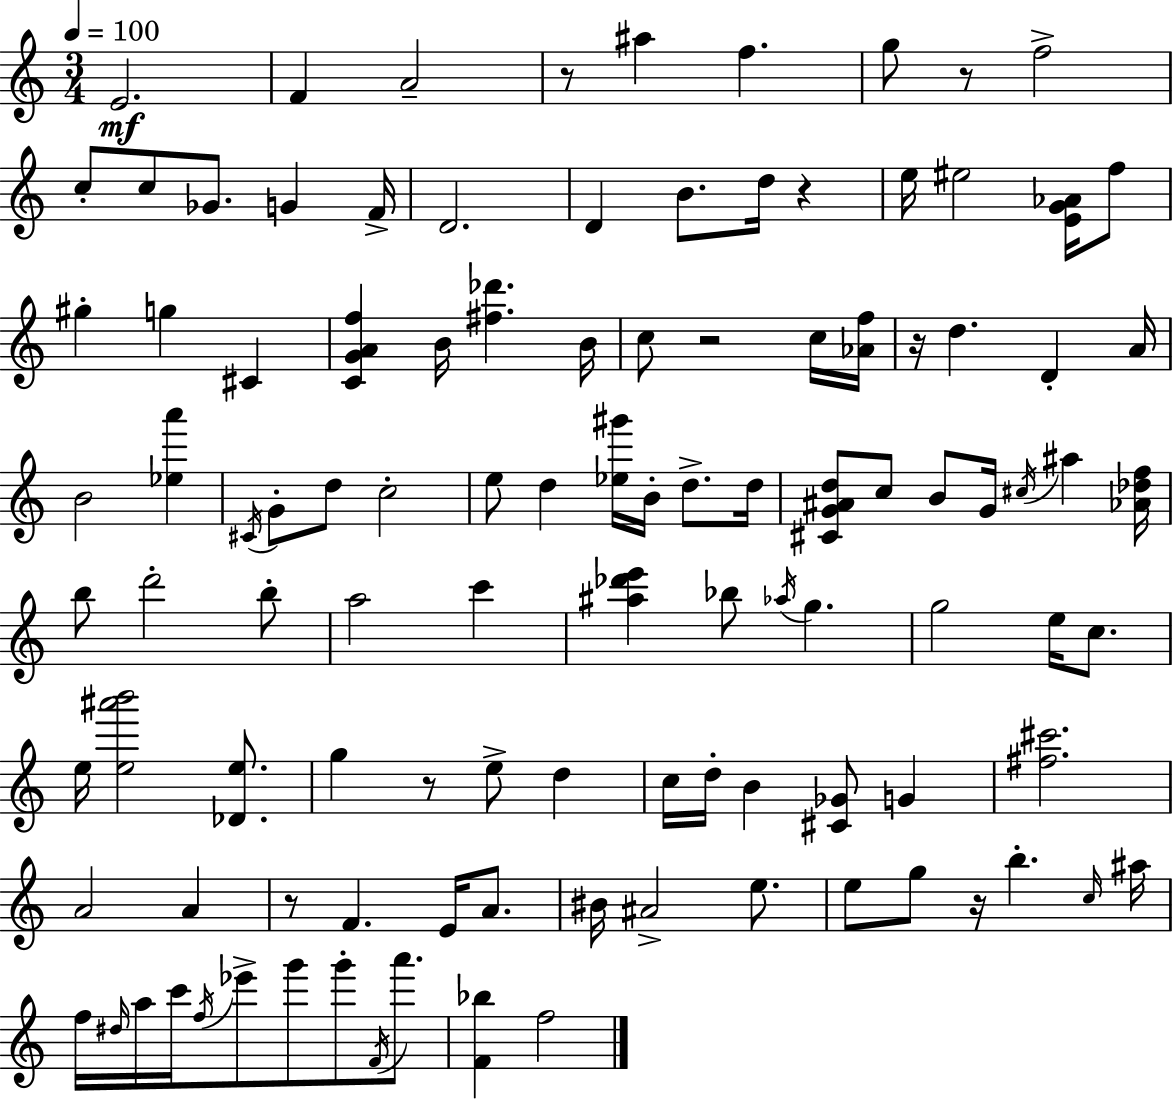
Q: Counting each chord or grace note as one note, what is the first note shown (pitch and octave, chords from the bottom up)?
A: E4